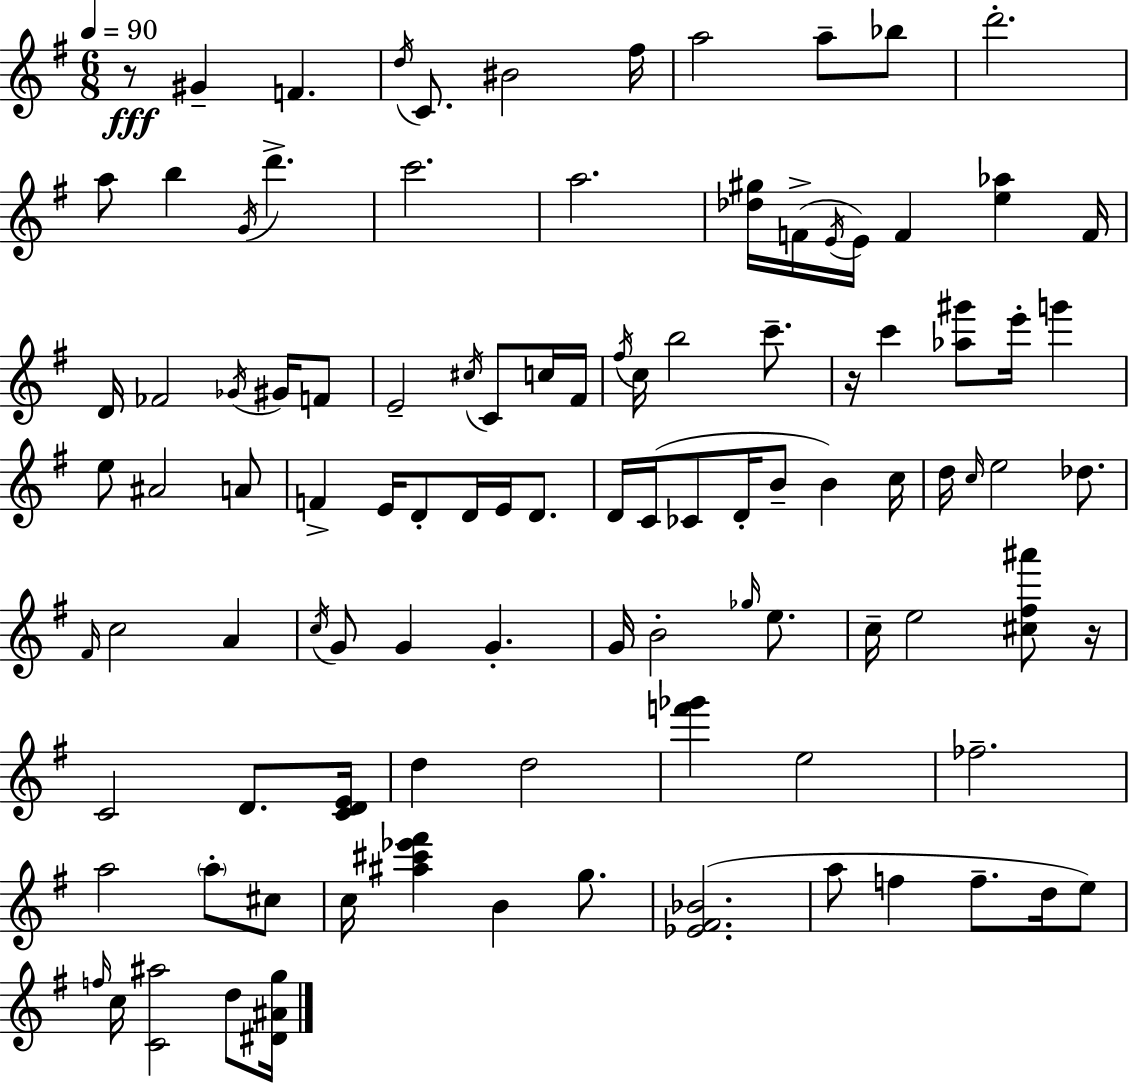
{
  \clef treble
  \numericTimeSignature
  \time 6/8
  \key g \major
  \tempo 4 = 90
  r8\fff gis'4-- f'4. | \acciaccatura { d''16 } c'8. bis'2 fis''16 | a''2 a''8-- bes''8 | d'''2.-. | \break a''8 b''4 \acciaccatura { g'16 } d'''4.-> | c'''2. | a''2. | <des'' gis''>16 f'16->( \acciaccatura { e'16 } e'16) f'4 <e'' aes''>4 f'16 | \break d'16 fes'2 \acciaccatura { ges'16 } gis'16 f'8 | e'2-- \acciaccatura { cis''16 } c'8 c''16 fis'16 | \acciaccatura { fis''16 } c''16 b''2 c'''8.-- | r16 c'''4 <aes'' gis'''>8 e'''16-. g'''4 | \break e''8 ais'2 a'8 | f'4-> e'16 d'8-. d'16 e'16 d'8. | d'16 c'16( ces'8 d'16-. b'8-- b'4) c''16 | d''16 \grace { c''16 } e''2 des''8. | \break \grace { fis'16 } c''2 a'4 | \acciaccatura { c''16 } g'8 g'4 g'4.-. | g'16 b'2-. \grace { ges''16 } e''8. | c''16-- e''2 <cis'' fis'' ais'''>8 r16 | \break c'2 d'8. <c' d' e'>16 | d''4 d''2 | <f''' ges'''>4 e''2 | fes''2.-- | \break a''2 \parenthesize a''8-. cis''8 | c''16 <ais'' cis''' ees''' fis'''>4 b'4 g''8. | <ees' fis' bes'>2.( | a''8 f''4 f''8.-- d''16 e''8) | \break \grace { f''16 } c''16 <c' ais''>2 d''8 <dis' ais' g''>16 | \bar "|."
}